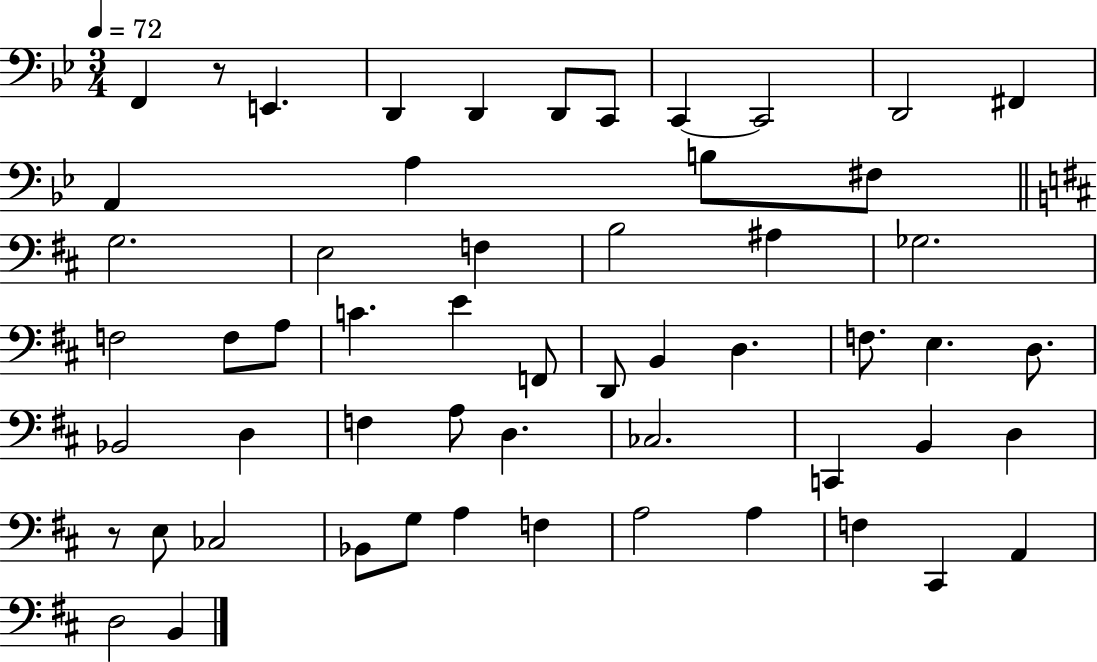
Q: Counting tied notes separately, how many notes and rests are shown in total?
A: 56